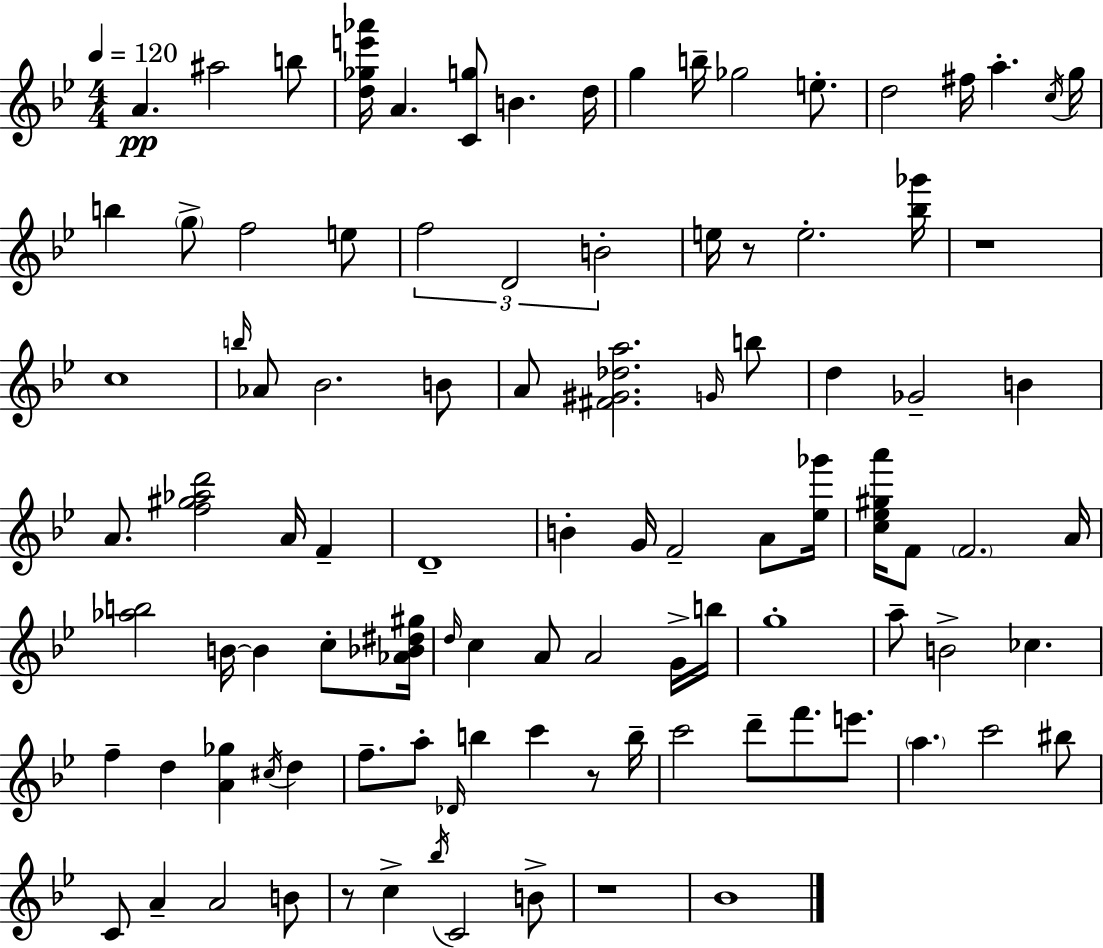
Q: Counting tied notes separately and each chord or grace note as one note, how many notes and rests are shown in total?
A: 100